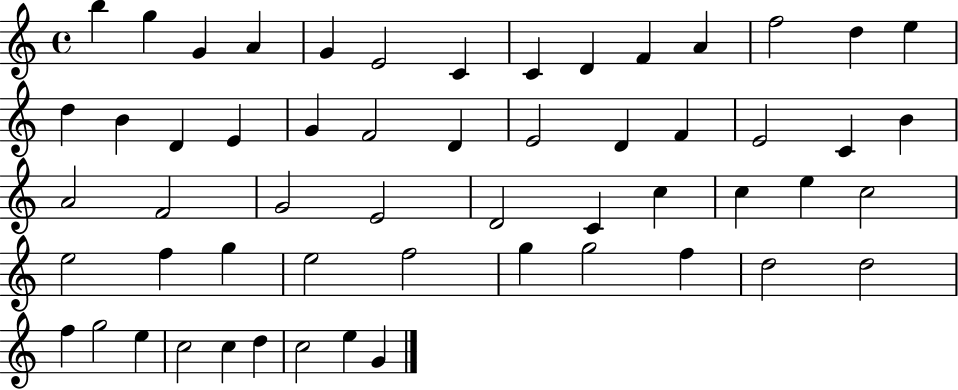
X:1
T:
M:C
L:1/8
K:C
b2 g2 G2 A2 | G2 E4 C2 | C2 D2 F2 A2 | f4 d2 e2 |
d2 B2 D2 E2 | G2 F4 D2 | E4 D2 F2 | E4 C2 B2 |
A4 F4 | G4 E4 | D4 C2 c2 | c2 e2 c4 |
e4 f2 g2 | e4 f4 | g2 g4 f2 | d4 d4 |
f2 g4 e2 | c4 c2 d2 | c4 e2 G2 |]